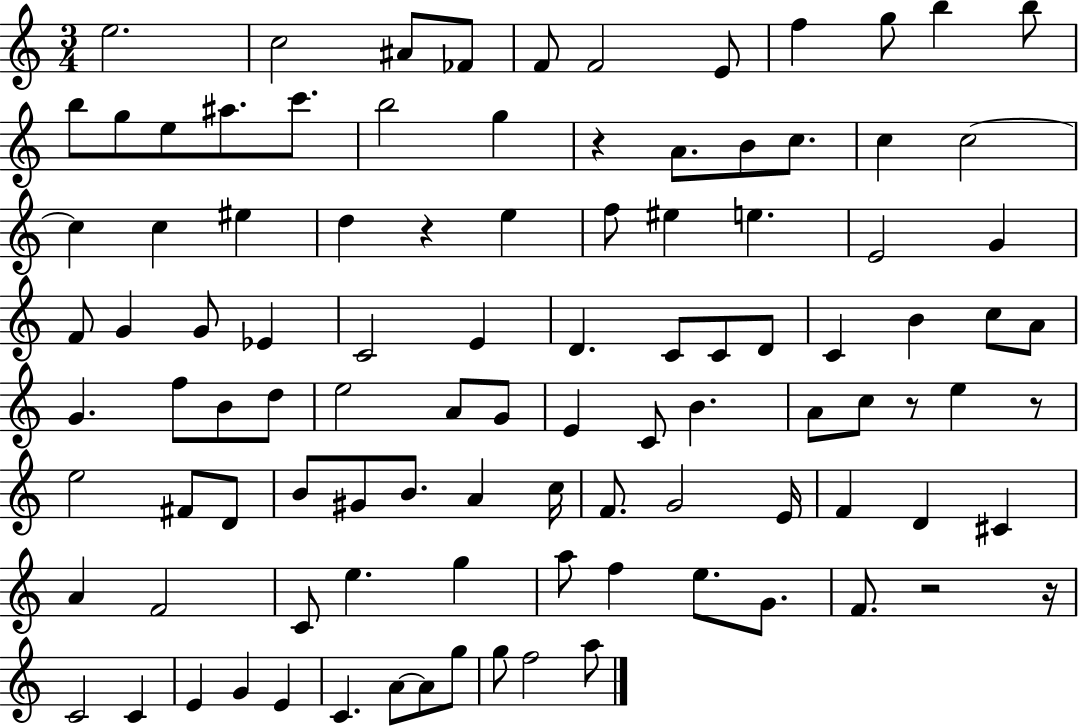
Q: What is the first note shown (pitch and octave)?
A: E5